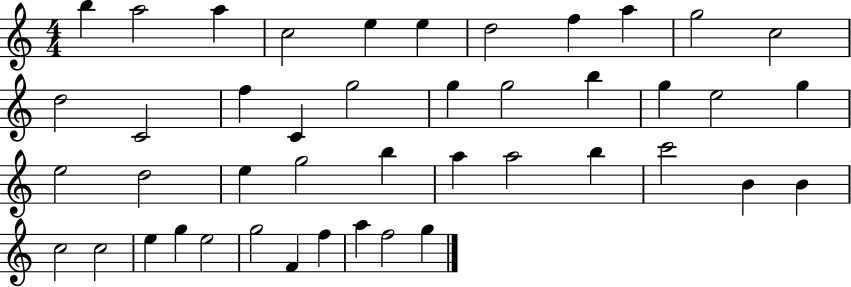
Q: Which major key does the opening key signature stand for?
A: C major